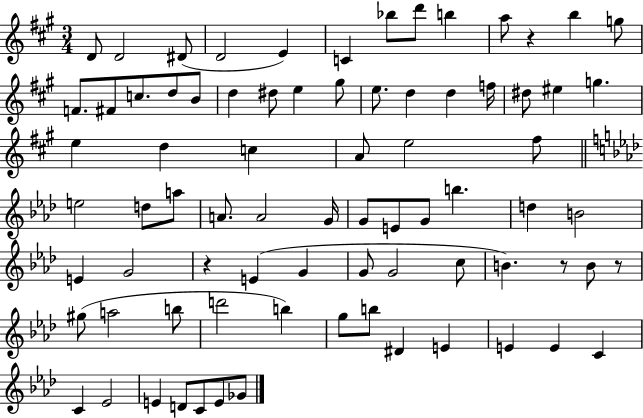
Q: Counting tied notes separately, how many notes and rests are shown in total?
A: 78